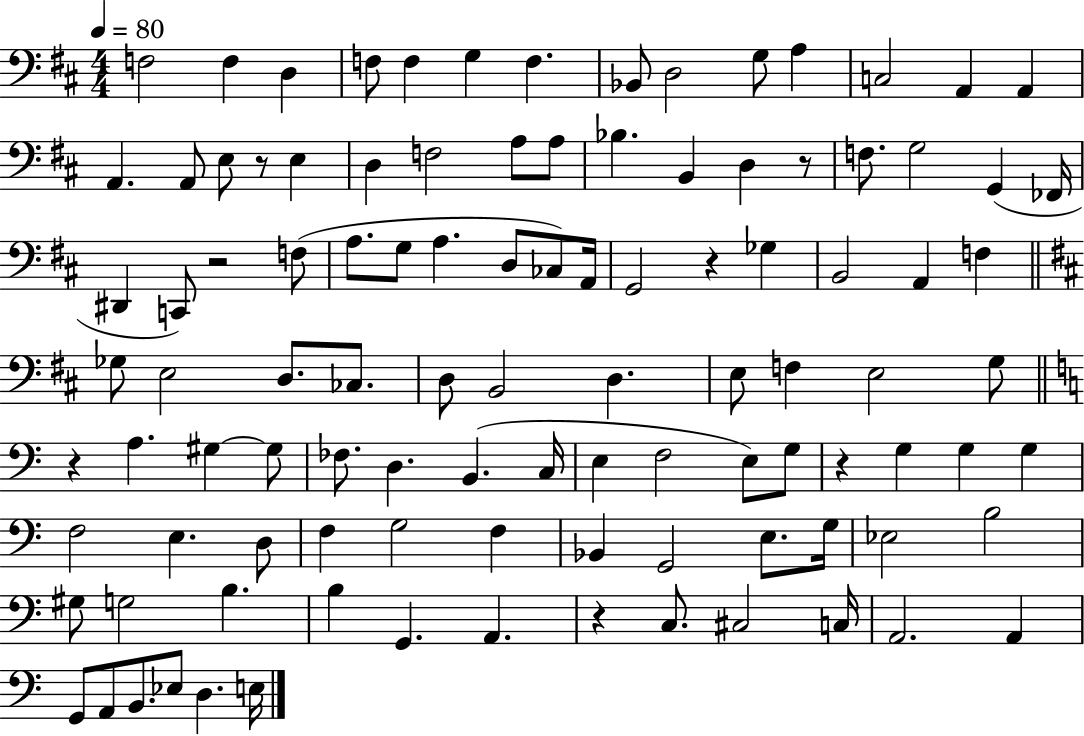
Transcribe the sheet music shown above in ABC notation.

X:1
T:
M:4/4
L:1/8
Q:1/4=80
K:D clef=bass
=F,4 =F,2 D,2 | =F, =F,2 G,2 =F,3 | _B,, D,4 G, A,2 | =C,4 A,,2 A,,2 |
A,,3 A,, E, z E,2 | D,2 =F,4 A, A, | _B,3 =B,,2 D,2 z | =F,3/2 G,4 (G,,2 _F,,/2 |
^D,,2 =C,,) z4 (=F, | A,3/2 G, A,3 D, _C,) A,,/2 | G,,4 z2 _G,2 | B,,4 A,,2 =F,2 ||
K:D clef=bass
_G, E,4 D,3/2 _C,3/2 | D, B,,4 D,3 | E, =F,2 E,4 G, ||
K:Am clef=bass
z2 A,3 ^G,2- ^G, | _F,3/2 D,3 (B,,3 C,/2 | E,2 F,4 E,) G, | z2 G,2 G,2 G,2 |
F,4 E,3 D, | F,2 G,4 F,2 | _B,,2 G,,4 E,3/2 G,/2 | _E,4 B,4 |
^G, =G,4 B,3 | B,2 G,,3 A,,3 | z2 C,3/2 ^C,4 =C,/2 | A,,6 A,,2 |
G,, A,, B,,3/2 _E, D,3 =E,/2 |]